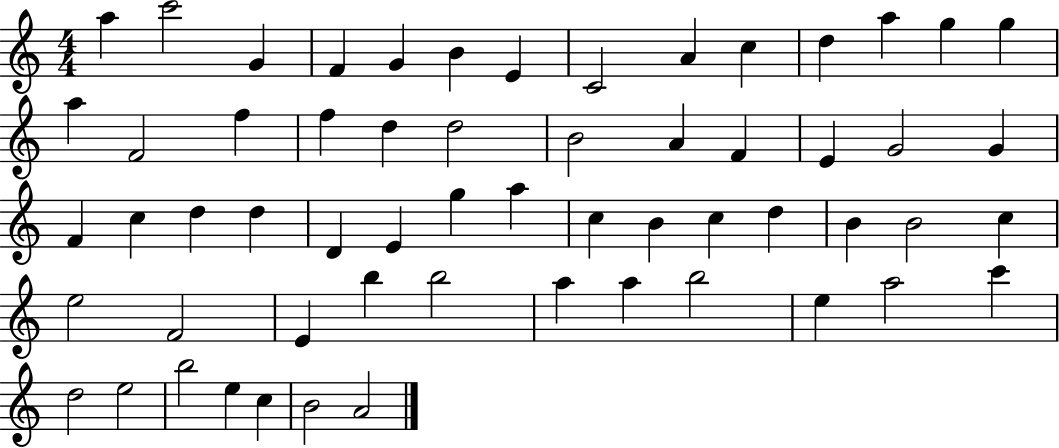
A5/q C6/h G4/q F4/q G4/q B4/q E4/q C4/h A4/q C5/q D5/q A5/q G5/q G5/q A5/q F4/h F5/q F5/q D5/q D5/h B4/h A4/q F4/q E4/q G4/h G4/q F4/q C5/q D5/q D5/q D4/q E4/q G5/q A5/q C5/q B4/q C5/q D5/q B4/q B4/h C5/q E5/h F4/h E4/q B5/q B5/h A5/q A5/q B5/h E5/q A5/h C6/q D5/h E5/h B5/h E5/q C5/q B4/h A4/h